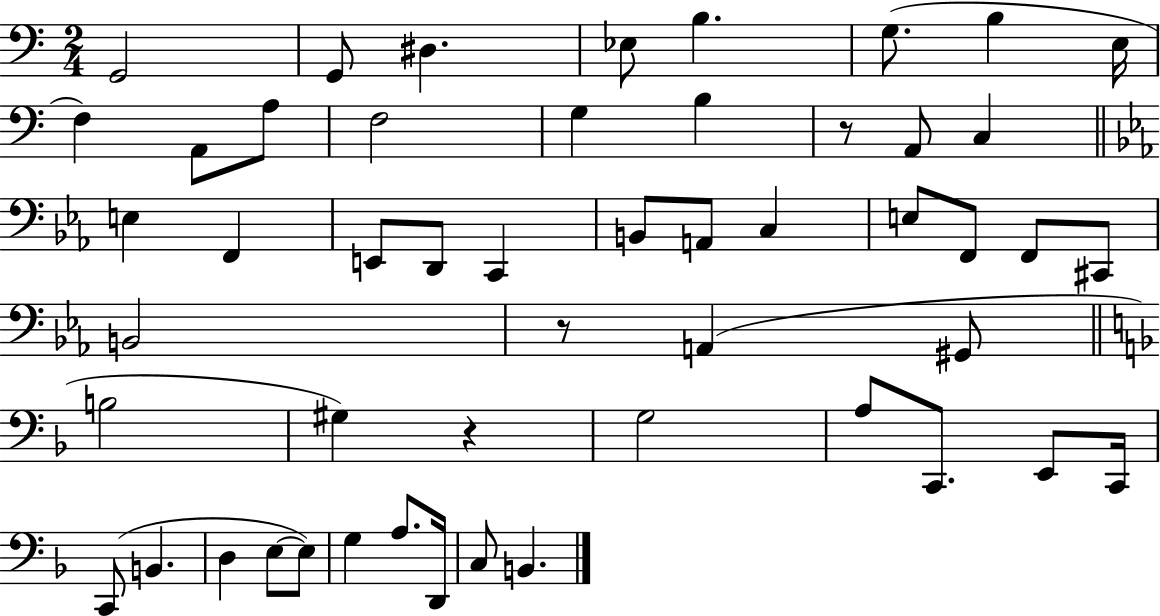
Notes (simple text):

G2/h G2/e D#3/q. Eb3/e B3/q. G3/e. B3/q E3/s F3/q A2/e A3/e F3/h G3/q B3/q R/e A2/e C3/q E3/q F2/q E2/e D2/e C2/q B2/e A2/e C3/q E3/e F2/e F2/e C#2/e B2/h R/e A2/q G#2/e B3/h G#3/q R/q G3/h A3/e C2/e. E2/e C2/s C2/e B2/q. D3/q E3/e E3/e G3/q A3/e. D2/s C3/e B2/q.